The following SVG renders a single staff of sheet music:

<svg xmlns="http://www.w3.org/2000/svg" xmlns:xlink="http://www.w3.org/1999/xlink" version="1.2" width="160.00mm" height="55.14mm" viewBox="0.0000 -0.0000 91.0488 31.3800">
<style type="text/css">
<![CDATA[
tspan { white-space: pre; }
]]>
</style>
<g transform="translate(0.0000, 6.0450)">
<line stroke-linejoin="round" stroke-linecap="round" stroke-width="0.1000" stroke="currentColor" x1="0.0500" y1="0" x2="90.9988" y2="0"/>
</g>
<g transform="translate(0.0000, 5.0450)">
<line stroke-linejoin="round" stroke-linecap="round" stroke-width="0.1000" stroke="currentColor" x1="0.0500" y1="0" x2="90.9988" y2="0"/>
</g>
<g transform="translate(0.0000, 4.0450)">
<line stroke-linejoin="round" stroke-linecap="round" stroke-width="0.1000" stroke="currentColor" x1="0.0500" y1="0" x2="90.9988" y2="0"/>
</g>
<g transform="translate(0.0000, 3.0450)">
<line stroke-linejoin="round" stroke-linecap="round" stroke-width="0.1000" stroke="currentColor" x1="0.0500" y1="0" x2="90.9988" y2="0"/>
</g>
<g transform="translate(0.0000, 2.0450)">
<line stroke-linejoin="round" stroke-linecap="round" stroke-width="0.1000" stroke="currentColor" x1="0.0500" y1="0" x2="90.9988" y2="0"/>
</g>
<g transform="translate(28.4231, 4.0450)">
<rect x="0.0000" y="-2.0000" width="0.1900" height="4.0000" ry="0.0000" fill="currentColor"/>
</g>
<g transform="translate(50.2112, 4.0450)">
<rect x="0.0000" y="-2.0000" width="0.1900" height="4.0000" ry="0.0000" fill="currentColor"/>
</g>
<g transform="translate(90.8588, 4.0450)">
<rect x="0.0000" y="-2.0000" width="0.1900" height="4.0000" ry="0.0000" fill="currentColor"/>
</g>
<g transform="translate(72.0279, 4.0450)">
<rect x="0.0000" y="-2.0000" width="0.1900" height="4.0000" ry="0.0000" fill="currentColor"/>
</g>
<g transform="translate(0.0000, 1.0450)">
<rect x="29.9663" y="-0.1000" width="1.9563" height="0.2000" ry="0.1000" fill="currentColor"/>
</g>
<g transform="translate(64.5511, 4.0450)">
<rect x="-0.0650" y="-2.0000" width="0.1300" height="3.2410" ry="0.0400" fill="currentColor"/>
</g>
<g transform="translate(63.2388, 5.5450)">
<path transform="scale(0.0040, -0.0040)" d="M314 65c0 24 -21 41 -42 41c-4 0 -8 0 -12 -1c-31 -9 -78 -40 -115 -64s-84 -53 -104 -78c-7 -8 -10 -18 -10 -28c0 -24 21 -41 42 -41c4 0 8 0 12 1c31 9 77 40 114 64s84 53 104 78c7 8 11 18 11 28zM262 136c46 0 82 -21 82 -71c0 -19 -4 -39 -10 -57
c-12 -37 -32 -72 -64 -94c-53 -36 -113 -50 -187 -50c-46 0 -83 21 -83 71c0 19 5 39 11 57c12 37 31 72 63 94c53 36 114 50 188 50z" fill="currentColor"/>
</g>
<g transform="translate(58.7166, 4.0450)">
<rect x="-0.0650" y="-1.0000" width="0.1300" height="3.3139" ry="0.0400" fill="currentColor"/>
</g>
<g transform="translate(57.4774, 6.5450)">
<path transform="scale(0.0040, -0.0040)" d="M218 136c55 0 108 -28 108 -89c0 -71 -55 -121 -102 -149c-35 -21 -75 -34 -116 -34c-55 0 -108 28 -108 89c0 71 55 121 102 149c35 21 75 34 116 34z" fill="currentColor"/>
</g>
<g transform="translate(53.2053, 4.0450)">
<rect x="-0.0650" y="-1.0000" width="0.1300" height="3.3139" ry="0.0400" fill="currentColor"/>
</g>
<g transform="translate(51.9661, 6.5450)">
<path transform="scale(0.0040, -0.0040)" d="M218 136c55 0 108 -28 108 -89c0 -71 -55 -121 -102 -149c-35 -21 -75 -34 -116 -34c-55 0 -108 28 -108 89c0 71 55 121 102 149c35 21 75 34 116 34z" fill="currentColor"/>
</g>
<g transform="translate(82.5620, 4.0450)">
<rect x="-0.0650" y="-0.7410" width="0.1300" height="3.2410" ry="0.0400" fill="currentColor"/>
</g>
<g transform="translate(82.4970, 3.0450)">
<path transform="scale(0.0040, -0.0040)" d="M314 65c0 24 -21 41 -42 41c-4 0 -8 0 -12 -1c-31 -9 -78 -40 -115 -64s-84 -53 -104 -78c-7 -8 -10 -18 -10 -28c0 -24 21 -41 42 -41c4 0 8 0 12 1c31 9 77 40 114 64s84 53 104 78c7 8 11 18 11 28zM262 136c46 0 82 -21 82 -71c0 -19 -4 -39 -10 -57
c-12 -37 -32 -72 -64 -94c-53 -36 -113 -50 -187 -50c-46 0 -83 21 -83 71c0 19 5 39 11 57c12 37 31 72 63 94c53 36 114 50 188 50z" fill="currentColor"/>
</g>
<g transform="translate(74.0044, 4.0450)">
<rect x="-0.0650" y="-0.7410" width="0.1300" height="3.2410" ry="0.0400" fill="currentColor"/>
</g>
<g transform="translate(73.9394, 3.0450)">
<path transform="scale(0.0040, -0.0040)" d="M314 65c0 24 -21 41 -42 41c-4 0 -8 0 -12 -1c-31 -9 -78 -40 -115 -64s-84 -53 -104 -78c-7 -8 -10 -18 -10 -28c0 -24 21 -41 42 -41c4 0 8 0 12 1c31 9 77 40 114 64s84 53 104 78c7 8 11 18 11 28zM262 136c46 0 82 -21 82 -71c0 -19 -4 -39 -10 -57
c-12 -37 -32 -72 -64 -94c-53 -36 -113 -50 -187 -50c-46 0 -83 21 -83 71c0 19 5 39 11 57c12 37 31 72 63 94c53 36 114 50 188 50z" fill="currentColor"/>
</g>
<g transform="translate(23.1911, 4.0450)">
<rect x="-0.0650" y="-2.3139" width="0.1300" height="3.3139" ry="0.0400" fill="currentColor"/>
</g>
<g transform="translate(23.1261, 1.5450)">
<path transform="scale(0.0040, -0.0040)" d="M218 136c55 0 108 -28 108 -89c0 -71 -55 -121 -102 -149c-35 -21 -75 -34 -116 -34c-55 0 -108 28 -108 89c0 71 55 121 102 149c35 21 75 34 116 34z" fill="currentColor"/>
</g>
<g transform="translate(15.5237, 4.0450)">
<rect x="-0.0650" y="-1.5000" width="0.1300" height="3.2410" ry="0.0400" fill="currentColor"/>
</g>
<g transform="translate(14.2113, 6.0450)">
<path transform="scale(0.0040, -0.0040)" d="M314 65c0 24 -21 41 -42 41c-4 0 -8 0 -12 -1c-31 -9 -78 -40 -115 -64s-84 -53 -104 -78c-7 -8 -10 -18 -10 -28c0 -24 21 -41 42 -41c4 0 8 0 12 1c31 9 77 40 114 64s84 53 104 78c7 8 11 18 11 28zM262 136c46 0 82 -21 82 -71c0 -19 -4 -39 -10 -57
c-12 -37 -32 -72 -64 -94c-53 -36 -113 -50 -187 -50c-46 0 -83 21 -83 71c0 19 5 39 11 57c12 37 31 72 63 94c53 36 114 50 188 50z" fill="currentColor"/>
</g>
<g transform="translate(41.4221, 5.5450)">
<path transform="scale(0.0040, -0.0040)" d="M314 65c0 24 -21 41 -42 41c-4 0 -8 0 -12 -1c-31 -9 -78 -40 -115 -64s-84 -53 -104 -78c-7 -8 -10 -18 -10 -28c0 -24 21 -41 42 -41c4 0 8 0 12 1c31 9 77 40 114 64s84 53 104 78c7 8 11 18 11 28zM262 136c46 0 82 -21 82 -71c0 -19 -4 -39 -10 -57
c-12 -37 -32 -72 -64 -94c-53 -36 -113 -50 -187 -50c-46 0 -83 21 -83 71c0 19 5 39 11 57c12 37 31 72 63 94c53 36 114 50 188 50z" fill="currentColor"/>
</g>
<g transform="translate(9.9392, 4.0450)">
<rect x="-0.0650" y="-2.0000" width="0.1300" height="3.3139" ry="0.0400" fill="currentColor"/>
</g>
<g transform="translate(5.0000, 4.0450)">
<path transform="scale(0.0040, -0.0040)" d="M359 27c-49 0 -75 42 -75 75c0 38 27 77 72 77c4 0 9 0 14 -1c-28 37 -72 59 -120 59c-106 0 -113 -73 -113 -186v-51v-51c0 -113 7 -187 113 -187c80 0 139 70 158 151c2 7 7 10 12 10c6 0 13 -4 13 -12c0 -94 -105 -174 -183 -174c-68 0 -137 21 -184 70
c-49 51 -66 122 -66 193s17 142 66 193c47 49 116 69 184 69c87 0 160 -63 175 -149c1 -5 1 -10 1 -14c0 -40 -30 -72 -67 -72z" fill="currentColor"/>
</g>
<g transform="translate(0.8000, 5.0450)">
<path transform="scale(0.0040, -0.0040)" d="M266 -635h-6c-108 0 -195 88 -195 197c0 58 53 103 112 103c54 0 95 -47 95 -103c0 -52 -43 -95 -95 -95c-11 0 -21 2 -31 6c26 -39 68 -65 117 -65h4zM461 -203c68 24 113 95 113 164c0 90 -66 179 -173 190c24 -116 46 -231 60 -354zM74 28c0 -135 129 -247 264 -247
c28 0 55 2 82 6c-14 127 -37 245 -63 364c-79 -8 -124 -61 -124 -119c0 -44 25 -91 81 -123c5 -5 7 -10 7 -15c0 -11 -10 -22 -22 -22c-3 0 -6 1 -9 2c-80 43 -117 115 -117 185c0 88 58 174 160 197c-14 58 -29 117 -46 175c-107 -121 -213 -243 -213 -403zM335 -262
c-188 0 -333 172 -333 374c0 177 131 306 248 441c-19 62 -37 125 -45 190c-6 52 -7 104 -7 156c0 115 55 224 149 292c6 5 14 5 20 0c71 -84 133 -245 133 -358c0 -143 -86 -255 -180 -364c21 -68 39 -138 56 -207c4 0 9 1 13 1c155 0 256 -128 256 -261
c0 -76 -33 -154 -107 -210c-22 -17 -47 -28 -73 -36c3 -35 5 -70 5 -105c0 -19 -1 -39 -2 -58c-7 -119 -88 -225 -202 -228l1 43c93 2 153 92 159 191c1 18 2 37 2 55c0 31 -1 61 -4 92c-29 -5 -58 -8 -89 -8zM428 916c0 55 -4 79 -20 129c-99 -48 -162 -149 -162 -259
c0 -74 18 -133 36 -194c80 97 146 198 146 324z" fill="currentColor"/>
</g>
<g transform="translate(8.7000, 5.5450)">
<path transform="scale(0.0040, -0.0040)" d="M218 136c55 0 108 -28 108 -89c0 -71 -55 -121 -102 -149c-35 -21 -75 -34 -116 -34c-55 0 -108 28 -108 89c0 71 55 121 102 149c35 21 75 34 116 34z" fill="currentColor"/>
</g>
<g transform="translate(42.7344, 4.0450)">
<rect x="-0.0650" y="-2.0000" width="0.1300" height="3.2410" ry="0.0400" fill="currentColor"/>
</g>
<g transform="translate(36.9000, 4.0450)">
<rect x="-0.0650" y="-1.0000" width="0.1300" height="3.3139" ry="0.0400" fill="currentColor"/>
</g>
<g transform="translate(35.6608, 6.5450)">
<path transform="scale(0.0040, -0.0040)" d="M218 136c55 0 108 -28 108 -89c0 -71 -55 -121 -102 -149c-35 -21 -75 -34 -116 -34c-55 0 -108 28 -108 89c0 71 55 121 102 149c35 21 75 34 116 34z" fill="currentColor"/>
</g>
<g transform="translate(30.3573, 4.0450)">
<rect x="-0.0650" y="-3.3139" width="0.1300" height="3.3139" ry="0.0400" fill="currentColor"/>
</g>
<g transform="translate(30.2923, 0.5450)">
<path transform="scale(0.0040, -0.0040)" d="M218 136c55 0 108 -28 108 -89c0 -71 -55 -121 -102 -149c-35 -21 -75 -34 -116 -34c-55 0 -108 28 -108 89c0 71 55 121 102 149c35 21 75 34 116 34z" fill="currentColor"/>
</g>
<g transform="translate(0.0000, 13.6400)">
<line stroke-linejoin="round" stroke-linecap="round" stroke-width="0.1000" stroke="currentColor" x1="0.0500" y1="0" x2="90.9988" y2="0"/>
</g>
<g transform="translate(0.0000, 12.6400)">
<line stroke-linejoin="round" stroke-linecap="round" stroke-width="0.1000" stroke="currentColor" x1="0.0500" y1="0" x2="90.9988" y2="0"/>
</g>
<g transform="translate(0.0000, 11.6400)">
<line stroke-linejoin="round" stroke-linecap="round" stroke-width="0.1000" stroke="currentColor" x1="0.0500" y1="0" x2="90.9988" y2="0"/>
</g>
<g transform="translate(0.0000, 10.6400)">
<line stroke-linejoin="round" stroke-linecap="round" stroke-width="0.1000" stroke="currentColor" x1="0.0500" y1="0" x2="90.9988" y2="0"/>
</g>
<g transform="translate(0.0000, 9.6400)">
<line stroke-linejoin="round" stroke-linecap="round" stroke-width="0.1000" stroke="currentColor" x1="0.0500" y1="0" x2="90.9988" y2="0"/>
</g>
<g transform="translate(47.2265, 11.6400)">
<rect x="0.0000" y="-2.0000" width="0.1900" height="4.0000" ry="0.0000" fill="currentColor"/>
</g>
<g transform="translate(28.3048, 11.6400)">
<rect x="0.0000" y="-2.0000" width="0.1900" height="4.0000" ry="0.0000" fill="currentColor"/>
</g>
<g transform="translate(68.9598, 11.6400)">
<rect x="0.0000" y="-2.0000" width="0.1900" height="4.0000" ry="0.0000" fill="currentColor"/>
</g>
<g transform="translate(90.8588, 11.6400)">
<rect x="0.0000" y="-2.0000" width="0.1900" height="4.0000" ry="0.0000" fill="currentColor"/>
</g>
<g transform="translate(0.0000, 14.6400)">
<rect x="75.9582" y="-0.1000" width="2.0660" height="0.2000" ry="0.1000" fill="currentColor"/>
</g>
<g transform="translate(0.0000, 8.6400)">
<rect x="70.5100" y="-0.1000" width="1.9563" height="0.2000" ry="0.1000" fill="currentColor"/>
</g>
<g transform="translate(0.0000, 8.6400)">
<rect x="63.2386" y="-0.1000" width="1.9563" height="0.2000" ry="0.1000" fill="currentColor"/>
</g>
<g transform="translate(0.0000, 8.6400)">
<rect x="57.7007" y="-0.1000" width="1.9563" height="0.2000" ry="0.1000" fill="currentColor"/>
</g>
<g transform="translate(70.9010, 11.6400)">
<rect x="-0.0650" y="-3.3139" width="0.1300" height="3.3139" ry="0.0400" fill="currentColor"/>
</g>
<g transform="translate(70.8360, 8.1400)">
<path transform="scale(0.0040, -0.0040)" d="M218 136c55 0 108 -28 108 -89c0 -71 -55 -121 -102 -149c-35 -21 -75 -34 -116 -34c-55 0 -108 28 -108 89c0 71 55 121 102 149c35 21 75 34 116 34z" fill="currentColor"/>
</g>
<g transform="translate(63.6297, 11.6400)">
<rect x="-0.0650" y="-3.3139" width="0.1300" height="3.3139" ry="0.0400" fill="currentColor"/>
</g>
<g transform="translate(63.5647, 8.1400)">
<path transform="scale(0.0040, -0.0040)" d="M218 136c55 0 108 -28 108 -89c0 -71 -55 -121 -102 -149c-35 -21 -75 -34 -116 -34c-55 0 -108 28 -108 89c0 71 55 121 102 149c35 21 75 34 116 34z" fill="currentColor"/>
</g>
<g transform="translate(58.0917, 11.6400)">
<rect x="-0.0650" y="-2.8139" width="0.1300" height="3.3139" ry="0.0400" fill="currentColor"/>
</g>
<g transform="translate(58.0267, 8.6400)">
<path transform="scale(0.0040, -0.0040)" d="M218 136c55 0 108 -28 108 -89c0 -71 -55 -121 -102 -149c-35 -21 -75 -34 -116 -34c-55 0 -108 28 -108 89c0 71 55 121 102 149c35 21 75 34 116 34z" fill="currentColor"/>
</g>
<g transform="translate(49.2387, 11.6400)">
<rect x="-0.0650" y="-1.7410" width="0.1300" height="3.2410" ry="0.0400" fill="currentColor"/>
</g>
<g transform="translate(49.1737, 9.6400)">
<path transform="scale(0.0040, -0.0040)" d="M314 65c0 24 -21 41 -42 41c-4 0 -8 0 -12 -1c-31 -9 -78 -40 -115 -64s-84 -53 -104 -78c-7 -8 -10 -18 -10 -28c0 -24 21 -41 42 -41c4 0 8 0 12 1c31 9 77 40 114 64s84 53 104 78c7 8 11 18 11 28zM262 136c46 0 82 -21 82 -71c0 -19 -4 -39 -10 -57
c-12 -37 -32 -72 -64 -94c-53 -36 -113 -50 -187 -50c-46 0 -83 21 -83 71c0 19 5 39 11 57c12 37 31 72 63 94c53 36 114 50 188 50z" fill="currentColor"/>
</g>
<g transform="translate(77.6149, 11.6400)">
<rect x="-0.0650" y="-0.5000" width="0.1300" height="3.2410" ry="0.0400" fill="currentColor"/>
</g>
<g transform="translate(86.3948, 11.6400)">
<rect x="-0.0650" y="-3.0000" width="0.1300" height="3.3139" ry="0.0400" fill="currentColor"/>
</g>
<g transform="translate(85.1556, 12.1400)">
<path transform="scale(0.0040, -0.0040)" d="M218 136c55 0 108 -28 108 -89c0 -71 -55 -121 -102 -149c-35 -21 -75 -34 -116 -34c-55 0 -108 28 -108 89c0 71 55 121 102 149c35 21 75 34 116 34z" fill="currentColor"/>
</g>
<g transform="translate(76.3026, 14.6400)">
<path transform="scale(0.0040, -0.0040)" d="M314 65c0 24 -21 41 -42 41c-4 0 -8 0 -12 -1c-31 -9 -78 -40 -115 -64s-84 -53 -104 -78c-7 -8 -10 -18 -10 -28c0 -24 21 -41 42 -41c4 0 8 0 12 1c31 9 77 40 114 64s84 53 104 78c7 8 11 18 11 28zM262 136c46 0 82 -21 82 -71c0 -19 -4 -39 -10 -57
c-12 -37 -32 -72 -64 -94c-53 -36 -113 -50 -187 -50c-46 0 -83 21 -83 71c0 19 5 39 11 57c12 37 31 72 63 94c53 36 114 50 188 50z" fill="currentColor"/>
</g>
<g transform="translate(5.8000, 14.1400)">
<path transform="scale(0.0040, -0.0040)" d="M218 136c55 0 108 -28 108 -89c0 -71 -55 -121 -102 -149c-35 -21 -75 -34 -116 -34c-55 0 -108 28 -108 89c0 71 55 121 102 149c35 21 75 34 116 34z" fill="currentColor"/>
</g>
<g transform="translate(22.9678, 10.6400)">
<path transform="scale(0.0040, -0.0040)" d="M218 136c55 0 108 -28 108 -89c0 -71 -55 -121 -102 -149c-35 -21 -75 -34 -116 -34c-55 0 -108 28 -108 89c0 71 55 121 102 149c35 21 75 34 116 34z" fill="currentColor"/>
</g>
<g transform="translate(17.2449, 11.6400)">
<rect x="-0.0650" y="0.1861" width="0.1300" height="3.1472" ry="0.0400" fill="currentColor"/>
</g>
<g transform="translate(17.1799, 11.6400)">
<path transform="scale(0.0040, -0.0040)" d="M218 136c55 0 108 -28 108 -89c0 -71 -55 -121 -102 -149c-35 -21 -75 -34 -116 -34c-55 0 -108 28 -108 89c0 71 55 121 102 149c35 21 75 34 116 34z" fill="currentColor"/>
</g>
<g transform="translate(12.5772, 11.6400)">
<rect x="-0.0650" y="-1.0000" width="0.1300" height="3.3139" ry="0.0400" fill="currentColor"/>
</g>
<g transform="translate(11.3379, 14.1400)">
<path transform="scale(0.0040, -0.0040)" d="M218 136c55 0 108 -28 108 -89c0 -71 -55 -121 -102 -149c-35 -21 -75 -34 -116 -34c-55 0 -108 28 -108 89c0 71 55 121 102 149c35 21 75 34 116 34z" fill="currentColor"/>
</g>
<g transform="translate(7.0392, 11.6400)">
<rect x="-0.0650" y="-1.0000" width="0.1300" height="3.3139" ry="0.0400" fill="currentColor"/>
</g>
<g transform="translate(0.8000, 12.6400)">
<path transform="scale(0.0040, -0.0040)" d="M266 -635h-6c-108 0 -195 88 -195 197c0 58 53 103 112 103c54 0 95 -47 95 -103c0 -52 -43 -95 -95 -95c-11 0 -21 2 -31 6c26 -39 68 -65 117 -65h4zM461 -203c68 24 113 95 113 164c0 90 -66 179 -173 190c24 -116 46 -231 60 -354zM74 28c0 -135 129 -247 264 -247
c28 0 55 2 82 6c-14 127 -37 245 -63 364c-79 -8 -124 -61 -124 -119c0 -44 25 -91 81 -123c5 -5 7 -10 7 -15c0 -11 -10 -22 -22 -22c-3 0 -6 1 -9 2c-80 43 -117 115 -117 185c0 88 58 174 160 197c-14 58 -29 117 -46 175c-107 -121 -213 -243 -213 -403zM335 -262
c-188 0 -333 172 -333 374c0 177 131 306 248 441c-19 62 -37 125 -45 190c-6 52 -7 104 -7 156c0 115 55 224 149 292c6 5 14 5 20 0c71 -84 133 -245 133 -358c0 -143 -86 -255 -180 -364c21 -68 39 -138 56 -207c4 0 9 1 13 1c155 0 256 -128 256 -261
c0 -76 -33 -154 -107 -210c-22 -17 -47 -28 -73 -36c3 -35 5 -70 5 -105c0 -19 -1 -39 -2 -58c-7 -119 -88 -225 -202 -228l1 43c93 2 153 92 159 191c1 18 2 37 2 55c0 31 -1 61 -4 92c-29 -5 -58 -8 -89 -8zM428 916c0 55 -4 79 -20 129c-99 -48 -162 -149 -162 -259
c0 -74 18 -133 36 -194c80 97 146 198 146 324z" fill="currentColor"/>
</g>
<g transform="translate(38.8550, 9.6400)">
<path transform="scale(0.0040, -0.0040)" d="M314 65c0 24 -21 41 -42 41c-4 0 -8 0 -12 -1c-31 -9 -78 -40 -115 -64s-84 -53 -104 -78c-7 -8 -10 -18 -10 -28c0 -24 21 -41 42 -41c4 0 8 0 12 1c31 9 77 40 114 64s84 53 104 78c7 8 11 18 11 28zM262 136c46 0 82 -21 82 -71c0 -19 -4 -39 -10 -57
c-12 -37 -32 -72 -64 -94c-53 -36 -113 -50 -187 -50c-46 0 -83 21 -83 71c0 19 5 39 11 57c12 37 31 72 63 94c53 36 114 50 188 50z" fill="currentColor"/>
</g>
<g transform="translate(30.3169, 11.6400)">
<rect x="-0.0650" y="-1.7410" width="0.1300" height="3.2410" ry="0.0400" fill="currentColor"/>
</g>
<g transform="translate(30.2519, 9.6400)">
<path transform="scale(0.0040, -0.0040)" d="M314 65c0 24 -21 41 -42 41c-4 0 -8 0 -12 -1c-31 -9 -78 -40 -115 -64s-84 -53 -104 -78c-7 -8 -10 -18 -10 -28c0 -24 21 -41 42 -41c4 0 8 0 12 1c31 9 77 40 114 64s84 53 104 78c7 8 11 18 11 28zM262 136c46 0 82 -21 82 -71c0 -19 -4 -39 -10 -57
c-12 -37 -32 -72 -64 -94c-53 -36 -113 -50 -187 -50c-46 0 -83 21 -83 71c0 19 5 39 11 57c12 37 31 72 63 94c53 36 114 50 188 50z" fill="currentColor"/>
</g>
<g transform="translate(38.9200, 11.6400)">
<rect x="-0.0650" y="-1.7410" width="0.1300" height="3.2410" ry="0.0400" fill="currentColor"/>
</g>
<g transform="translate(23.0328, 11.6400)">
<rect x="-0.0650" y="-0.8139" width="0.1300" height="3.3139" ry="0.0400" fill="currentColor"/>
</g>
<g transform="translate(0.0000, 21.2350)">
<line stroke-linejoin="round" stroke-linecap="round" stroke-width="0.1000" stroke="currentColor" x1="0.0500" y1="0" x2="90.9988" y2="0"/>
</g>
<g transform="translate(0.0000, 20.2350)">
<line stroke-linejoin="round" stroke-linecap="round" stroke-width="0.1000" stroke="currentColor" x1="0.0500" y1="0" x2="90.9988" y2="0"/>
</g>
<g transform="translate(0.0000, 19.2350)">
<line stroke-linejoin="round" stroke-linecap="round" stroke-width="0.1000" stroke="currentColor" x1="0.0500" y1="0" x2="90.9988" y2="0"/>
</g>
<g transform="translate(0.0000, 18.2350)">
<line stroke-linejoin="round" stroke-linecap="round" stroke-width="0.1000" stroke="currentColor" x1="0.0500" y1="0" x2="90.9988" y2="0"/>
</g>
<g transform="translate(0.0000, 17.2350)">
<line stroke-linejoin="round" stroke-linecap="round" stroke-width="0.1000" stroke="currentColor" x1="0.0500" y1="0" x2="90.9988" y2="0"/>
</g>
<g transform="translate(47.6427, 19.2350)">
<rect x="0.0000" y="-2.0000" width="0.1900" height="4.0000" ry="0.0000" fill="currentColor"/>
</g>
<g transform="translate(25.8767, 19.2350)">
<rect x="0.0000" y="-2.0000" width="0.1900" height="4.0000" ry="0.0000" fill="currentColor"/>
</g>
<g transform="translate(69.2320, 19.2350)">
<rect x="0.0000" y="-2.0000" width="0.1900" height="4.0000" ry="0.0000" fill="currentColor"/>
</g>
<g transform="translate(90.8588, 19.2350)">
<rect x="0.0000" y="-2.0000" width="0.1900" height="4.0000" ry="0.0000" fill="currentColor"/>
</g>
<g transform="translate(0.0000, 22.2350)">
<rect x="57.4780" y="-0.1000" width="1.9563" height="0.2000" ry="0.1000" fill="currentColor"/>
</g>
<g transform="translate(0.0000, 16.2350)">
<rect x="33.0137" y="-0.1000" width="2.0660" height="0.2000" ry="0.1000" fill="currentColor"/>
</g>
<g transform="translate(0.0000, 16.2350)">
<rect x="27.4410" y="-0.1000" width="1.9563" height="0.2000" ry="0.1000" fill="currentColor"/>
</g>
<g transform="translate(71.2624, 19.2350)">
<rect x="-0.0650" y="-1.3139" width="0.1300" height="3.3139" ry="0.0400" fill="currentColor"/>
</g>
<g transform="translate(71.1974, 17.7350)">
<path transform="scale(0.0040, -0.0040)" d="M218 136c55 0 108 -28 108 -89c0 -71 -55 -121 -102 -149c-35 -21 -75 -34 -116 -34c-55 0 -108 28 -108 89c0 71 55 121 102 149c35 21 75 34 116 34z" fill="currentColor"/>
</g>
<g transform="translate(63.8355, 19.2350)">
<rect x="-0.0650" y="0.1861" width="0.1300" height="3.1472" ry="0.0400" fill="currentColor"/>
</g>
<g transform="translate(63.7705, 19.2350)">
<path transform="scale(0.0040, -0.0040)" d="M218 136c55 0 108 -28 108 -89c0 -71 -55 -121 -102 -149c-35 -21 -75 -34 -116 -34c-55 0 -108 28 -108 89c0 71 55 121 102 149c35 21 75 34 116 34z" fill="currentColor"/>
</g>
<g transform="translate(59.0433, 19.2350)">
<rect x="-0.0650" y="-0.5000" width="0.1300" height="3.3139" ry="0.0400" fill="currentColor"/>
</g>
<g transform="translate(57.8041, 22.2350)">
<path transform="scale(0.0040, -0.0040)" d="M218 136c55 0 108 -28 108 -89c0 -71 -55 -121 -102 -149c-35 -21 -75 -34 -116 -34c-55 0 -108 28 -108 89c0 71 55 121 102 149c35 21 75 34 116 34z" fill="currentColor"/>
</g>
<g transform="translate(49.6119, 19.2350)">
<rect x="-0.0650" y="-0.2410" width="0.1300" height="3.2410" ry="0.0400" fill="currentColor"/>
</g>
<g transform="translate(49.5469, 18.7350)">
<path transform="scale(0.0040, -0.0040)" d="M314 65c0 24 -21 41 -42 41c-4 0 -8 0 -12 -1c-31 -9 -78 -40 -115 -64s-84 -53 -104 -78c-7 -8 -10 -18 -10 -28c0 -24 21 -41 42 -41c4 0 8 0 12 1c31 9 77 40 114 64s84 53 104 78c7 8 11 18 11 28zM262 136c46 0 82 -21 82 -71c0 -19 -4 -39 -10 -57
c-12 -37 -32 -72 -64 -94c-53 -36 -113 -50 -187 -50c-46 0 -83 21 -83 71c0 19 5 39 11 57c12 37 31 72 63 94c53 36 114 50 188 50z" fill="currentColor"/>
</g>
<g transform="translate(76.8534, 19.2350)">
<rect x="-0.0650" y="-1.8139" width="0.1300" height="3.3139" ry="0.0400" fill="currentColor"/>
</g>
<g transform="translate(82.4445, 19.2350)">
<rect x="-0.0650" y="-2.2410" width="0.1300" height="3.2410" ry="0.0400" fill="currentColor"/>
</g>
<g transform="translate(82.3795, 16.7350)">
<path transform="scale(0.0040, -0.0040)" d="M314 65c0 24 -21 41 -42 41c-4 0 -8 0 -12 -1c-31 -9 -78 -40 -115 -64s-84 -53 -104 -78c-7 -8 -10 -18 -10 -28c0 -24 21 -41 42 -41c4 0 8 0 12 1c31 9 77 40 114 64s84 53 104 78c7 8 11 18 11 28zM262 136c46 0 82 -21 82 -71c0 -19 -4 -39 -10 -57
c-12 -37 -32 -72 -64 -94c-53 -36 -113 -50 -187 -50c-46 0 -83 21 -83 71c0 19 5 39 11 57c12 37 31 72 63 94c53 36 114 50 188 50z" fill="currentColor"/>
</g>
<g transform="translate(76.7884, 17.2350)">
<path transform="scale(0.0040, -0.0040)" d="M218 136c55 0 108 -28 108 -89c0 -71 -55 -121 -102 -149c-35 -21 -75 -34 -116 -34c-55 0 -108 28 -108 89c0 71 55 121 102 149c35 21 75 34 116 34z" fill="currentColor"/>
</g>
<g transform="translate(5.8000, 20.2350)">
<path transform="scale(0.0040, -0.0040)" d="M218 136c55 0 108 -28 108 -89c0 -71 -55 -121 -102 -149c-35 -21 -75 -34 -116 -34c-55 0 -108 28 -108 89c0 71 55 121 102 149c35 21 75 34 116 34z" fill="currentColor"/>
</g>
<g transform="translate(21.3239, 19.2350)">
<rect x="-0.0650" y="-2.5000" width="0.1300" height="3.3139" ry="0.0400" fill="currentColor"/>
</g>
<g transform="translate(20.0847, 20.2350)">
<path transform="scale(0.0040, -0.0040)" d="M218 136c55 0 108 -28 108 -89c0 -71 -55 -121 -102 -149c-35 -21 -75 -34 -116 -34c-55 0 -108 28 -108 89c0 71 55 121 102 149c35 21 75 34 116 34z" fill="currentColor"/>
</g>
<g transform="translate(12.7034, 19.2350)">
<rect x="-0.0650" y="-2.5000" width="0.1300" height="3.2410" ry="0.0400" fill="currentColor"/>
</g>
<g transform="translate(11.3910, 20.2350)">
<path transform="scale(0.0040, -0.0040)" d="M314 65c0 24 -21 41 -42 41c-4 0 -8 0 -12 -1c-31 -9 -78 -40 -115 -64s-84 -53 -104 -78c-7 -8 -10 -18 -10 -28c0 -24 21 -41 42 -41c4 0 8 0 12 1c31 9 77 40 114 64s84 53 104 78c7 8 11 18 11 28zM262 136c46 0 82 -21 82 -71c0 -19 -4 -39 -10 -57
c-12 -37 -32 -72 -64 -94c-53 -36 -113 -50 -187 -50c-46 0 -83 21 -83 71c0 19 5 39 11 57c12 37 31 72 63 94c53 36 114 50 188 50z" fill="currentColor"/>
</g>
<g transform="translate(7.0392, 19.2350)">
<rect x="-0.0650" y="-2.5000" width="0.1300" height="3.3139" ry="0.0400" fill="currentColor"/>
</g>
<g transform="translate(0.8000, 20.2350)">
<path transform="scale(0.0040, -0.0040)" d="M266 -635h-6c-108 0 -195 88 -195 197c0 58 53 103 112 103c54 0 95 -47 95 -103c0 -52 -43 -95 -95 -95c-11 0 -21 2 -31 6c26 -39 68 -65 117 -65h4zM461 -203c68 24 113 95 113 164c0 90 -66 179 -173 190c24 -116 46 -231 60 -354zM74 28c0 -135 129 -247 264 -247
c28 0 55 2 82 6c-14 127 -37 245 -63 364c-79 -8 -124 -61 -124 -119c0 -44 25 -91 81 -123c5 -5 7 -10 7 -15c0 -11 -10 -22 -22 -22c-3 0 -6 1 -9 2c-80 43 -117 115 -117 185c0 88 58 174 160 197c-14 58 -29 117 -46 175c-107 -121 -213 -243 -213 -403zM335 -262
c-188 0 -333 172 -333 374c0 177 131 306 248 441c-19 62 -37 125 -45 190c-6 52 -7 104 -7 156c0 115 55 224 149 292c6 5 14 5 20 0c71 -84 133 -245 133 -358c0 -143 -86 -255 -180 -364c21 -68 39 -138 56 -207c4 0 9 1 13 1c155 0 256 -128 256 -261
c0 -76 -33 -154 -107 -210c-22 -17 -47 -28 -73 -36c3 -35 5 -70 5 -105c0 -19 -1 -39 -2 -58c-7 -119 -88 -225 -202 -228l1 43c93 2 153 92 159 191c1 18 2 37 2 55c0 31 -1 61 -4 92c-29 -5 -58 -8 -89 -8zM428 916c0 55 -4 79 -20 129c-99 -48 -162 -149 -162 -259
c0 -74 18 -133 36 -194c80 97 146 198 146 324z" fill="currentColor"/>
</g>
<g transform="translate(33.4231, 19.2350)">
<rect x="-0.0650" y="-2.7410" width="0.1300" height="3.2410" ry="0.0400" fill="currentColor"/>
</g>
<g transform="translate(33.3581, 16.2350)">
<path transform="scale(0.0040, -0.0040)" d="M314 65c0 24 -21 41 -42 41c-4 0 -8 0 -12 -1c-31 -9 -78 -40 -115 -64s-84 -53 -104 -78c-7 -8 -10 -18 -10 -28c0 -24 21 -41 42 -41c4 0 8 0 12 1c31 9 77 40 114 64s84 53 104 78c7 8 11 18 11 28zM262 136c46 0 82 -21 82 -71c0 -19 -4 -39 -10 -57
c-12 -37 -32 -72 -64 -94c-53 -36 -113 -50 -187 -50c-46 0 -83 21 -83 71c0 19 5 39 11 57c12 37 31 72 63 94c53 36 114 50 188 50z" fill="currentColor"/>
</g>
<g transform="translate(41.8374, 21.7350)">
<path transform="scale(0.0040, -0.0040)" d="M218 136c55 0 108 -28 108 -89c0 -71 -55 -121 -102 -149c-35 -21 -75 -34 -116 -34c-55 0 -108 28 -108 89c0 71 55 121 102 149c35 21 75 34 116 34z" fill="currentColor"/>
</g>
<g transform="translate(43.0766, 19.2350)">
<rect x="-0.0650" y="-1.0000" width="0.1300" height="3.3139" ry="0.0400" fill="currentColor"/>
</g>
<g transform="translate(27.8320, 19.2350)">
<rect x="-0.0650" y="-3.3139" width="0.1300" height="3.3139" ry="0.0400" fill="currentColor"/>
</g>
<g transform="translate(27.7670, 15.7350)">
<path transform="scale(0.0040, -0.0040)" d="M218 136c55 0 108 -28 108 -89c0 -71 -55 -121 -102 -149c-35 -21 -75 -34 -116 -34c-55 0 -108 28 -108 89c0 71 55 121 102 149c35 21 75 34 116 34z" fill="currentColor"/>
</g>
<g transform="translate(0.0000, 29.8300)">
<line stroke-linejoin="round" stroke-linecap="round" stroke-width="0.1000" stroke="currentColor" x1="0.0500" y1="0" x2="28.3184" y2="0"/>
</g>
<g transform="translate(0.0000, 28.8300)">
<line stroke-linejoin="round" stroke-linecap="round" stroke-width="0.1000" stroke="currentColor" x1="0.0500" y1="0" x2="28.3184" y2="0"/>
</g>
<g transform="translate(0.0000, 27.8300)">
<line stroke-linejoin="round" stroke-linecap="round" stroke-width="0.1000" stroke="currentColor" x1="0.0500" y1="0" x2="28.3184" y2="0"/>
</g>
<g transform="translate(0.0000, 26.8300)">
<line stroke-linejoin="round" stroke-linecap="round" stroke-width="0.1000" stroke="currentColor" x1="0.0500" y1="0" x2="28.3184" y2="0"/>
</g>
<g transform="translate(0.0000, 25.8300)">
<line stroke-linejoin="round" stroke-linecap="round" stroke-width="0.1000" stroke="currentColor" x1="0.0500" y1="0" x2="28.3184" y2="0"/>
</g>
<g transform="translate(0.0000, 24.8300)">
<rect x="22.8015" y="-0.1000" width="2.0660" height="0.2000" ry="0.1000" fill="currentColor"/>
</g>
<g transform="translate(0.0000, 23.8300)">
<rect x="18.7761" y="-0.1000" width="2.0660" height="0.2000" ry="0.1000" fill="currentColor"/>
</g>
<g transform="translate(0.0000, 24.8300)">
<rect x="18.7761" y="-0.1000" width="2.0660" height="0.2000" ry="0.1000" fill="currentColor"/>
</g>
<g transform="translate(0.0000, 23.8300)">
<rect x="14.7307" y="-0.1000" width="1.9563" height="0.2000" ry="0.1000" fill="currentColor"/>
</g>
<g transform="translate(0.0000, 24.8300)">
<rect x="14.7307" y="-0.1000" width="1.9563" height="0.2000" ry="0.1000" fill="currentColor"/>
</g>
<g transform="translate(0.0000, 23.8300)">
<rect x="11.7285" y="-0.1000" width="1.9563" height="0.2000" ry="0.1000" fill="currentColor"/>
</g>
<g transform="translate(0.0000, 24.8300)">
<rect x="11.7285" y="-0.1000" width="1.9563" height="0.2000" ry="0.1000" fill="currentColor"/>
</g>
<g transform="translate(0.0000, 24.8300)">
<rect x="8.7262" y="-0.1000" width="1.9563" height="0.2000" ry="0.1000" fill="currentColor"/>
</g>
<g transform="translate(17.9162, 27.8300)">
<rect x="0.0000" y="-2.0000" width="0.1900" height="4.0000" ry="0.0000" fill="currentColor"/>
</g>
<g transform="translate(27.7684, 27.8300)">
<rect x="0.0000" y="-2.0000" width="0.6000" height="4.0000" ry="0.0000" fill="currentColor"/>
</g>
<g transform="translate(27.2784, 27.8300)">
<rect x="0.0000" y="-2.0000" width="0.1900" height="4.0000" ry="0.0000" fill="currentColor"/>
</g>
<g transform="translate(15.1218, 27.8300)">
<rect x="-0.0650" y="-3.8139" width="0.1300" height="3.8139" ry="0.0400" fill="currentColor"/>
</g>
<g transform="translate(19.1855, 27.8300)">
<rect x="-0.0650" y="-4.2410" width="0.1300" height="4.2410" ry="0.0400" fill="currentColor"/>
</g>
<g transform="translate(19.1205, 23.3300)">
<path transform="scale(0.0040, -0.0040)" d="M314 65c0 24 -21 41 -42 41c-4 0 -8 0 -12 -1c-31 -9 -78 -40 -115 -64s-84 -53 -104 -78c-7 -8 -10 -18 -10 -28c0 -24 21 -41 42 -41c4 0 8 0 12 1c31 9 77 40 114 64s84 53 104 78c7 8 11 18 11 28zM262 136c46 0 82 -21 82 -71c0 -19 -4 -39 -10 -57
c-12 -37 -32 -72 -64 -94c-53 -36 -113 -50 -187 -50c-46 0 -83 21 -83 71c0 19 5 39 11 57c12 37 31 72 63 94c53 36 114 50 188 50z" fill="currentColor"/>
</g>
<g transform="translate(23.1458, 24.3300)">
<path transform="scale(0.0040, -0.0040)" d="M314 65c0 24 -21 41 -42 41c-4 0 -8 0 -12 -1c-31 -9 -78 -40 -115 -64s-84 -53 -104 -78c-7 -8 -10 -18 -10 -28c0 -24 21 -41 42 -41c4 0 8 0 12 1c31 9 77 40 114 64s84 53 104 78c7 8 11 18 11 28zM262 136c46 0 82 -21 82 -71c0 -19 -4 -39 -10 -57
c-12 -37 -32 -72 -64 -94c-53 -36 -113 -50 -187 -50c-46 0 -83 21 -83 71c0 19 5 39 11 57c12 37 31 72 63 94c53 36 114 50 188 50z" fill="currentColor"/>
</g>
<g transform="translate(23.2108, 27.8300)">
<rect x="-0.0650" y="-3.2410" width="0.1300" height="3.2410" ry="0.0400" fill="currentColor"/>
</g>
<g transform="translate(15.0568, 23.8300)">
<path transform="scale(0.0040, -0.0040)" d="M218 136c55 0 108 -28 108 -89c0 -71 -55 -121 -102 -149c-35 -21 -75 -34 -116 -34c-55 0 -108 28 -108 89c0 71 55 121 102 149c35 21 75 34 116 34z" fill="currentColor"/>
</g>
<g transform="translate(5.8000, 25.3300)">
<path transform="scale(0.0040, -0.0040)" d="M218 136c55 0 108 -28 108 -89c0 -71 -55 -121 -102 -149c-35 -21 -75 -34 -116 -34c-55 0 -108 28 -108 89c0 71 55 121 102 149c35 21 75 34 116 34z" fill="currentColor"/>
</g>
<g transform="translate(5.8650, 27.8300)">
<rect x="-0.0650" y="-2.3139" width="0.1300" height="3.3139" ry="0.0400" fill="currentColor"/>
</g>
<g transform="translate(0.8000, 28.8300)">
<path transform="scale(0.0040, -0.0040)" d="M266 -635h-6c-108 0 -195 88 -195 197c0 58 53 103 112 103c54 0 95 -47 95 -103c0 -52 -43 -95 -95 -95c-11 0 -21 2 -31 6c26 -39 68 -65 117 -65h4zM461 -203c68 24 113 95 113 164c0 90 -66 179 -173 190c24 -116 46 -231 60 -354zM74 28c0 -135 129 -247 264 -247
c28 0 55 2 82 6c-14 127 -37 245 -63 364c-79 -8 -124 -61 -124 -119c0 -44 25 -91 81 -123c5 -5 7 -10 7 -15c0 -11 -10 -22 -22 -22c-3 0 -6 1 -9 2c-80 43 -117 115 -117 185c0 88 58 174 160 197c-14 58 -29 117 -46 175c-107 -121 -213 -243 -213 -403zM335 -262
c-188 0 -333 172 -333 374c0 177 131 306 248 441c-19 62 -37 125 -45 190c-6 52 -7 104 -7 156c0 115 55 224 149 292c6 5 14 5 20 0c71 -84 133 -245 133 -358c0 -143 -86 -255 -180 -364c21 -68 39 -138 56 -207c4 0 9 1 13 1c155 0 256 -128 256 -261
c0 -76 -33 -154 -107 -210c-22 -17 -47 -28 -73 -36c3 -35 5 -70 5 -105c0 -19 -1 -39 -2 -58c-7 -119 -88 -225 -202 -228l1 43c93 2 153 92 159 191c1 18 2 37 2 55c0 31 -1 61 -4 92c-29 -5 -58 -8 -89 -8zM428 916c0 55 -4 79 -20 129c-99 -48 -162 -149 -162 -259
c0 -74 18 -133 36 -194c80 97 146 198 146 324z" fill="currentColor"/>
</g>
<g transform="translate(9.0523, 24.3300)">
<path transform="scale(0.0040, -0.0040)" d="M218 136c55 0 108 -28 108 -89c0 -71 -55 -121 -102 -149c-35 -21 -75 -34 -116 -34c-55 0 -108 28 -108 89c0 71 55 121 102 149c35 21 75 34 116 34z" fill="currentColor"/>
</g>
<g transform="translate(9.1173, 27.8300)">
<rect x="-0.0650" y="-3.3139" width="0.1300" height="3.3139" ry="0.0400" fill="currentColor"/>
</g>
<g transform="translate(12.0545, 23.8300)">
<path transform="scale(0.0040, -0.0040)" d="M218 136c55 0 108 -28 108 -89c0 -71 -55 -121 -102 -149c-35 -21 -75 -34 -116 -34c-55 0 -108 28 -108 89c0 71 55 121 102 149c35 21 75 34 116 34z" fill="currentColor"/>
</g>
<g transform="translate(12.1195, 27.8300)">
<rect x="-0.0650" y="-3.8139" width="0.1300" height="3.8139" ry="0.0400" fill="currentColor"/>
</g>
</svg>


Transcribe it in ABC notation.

X:1
T:
M:C
L:1/8
K:C
F2 E4 g2 | b2 D2 F4 | D2 D2 F4 | d4 d4 |
D2 D2 B2 d2 | f4 f4 | f4 a2 b2 | b2 C4 A2 |
G2 G4 G2 | b2 a4 D2 | c4 C2 B2 | e2 f2 g4 |
g2 b2 c'2 c'2 | d'4 b4 |]